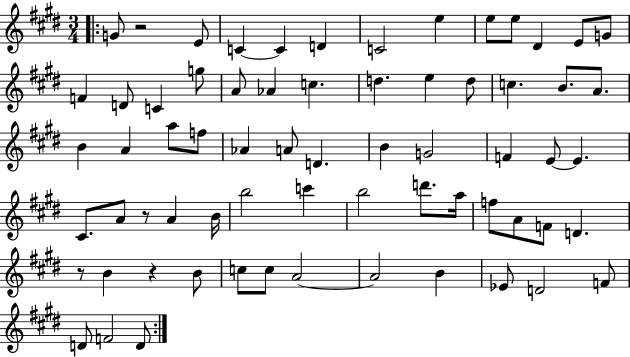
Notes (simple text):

G4/e R/h E4/e C4/q C4/q D4/q C4/h E5/q E5/e E5/e D#4/q E4/e G4/e F4/q D4/e C4/q G5/e A4/e Ab4/q C5/q. D5/q. E5/q D5/e C5/q. B4/e. A4/e. B4/q A4/q A5/e F5/e Ab4/q A4/e D4/q. B4/q G4/h F4/q E4/e E4/q. C#4/e. A4/e R/e A4/q B4/s B5/h C6/q B5/h D6/e. A5/s F5/e A4/e F4/e D4/q. R/e B4/q R/q B4/e C5/e C5/e A4/h A4/h B4/q Eb4/e D4/h F4/e D4/e F4/h D4/e